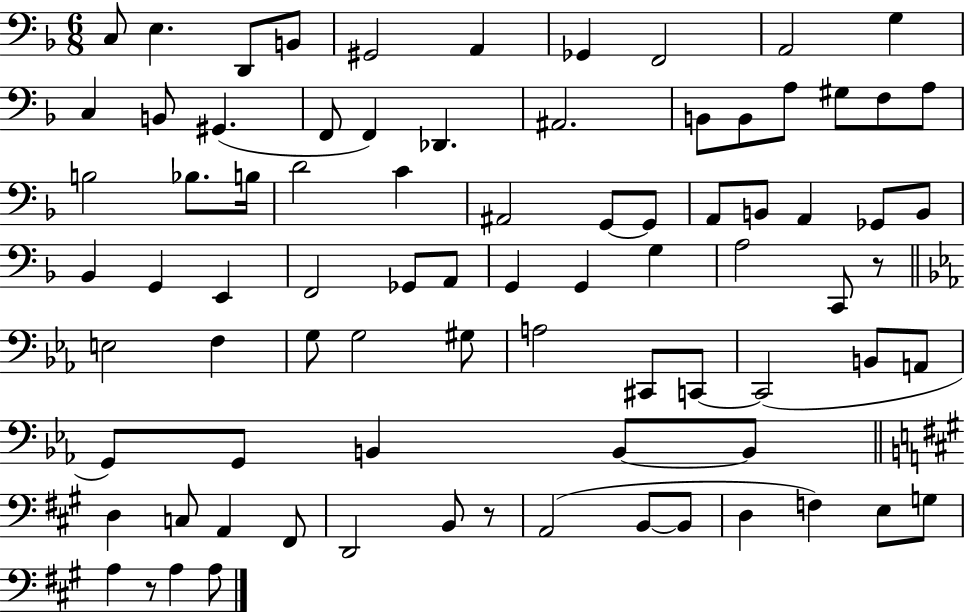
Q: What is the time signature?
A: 6/8